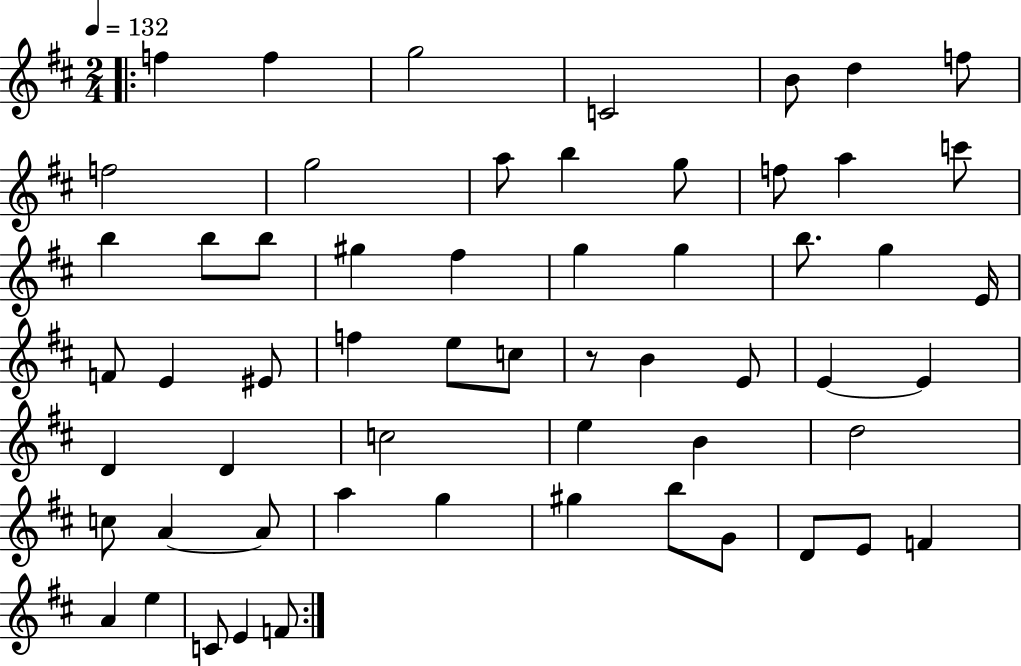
F5/q F5/q G5/h C4/h B4/e D5/q F5/e F5/h G5/h A5/e B5/q G5/e F5/e A5/q C6/e B5/q B5/e B5/e G#5/q F#5/q G5/q G5/q B5/e. G5/q E4/s F4/e E4/q E#4/e F5/q E5/e C5/e R/e B4/q E4/e E4/q E4/q D4/q D4/q C5/h E5/q B4/q D5/h C5/e A4/q A4/e A5/q G5/q G#5/q B5/e G4/e D4/e E4/e F4/q A4/q E5/q C4/e E4/q F4/e